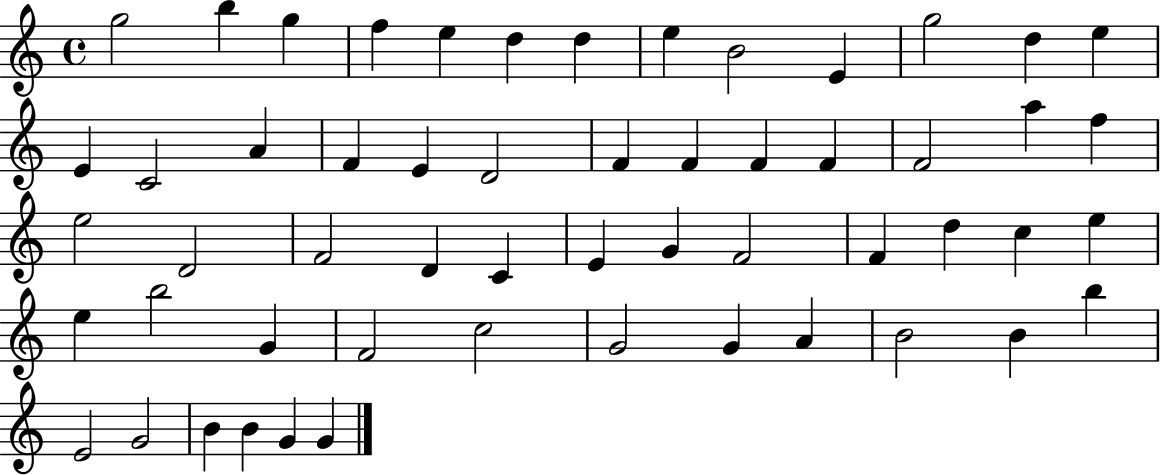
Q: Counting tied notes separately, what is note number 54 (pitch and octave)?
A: G4